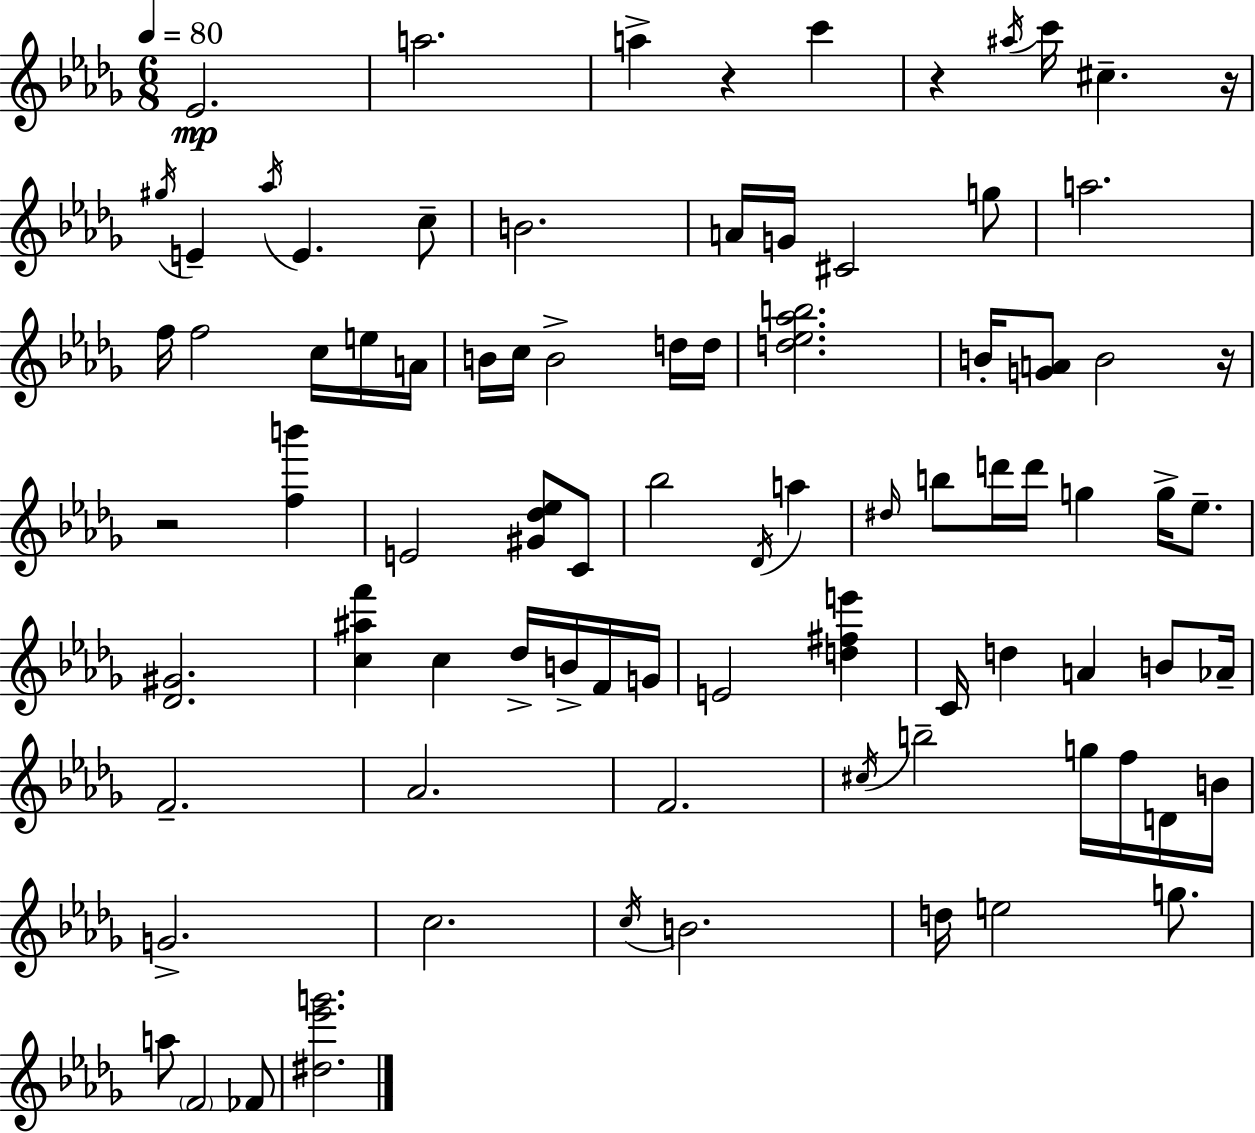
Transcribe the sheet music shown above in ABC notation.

X:1
T:
M:6/8
L:1/8
Q:1/4=80
K:Bbm
!mp!E6 | =a6 | !accent!=a2 z2 c'2 | z2 {/^a/2} c'/2 !tenuto!^c3 z/2 |
{/^g/2} !tenuto!=E2 {/a/2} =E3 !tenuto!c | =B6 | =A/2 =G/2 ^C4 =g | =a6 |
f/2 f4 c/2 =e/2 =A/2 | =B/2 c/2 !accent!=B4 =d/2 =d/2 | [=dea=b]6 | .=B/2 [=G=A] =B4 z/2 |
z4 [f=b']2 | =E4 [^Gd_e] C | b4 {/D/2} =a2 | {^d/2} =b =d'/2 =d'/2 =g2 !accent!=g/2 !tenuto!e3/2 |
[D^G]6 | [c^af']2 c2 !accent!d/2 !accent!=B/2 F/2 =G/2 | =E4 [=d^f=e']2 | C/2 =d2 =A2 =B !tenuto!_A/2 |
!tenuto!F6 | A6 | F6 | {/^c/2} !tenuto!=b4 =g/2 f/2 =D/2 =B/2 |
!accent!=G6 | c6 | {/c/2} =B6 | =d/2 =e4 =g3/2 |
=a F4 _F | [^de'=g']6 |]